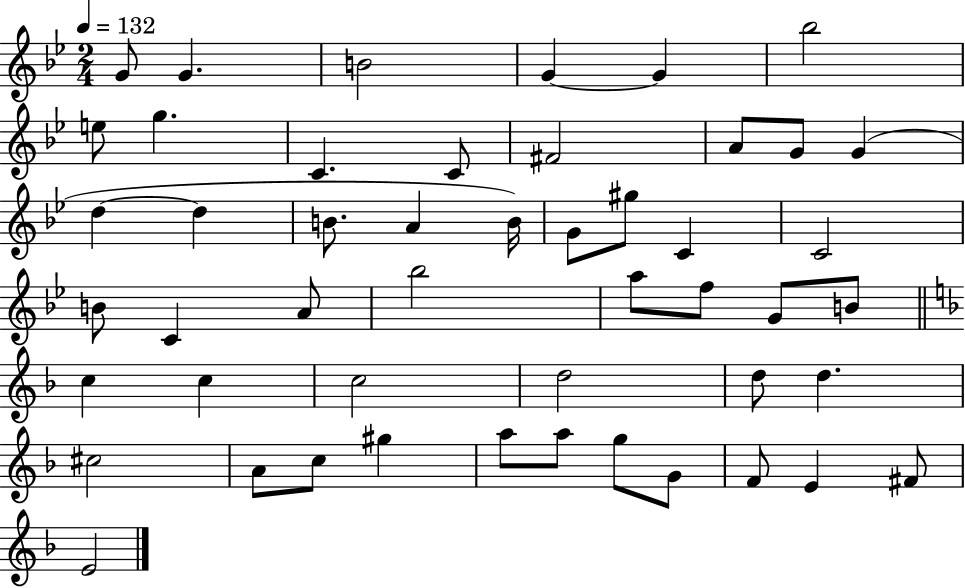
{
  \clef treble
  \numericTimeSignature
  \time 2/4
  \key bes \major
  \tempo 4 = 132
  g'8 g'4. | b'2 | g'4~ g'4 | bes''2 | \break e''8 g''4. | c'4. c'8 | fis'2 | a'8 g'8 g'4( | \break d''4~ d''4 | b'8. a'4 b'16) | g'8 gis''8 c'4 | c'2 | \break b'8 c'4 a'8 | bes''2 | a''8 f''8 g'8 b'8 | \bar "||" \break \key f \major c''4 c''4 | c''2 | d''2 | d''8 d''4. | \break cis''2 | a'8 c''8 gis''4 | a''8 a''8 g''8 g'8 | f'8 e'4 fis'8 | \break e'2 | \bar "|."
}